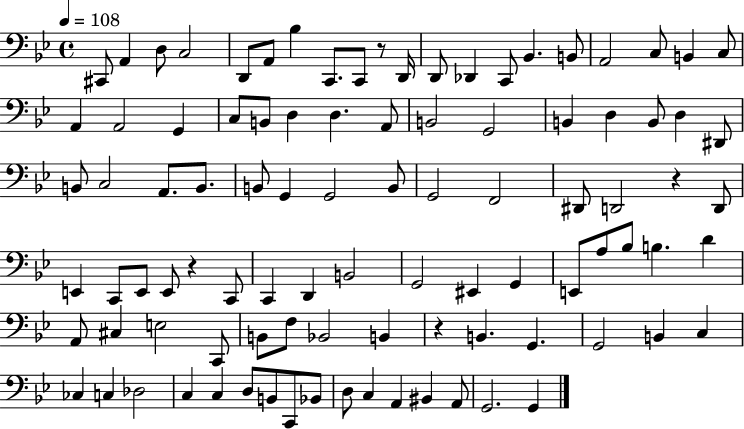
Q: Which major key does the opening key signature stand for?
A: Bb major